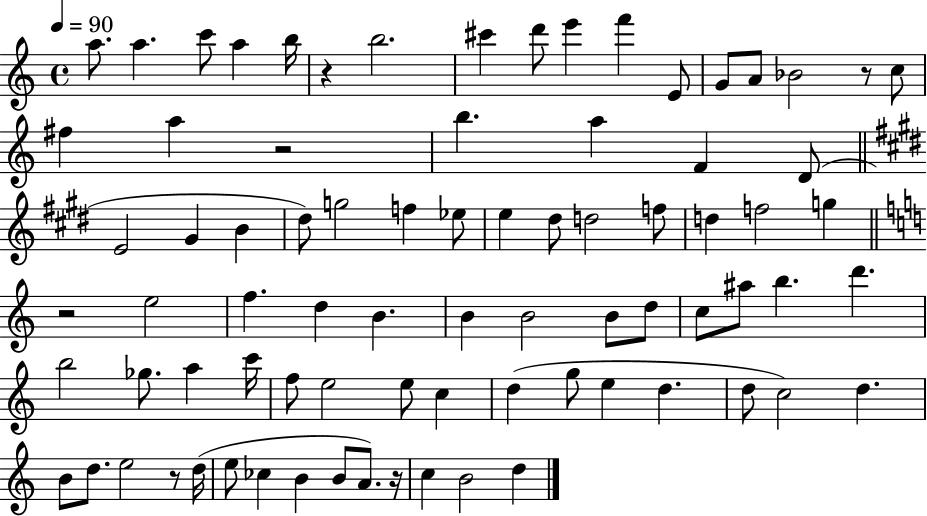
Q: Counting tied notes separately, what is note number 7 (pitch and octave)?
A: C#6